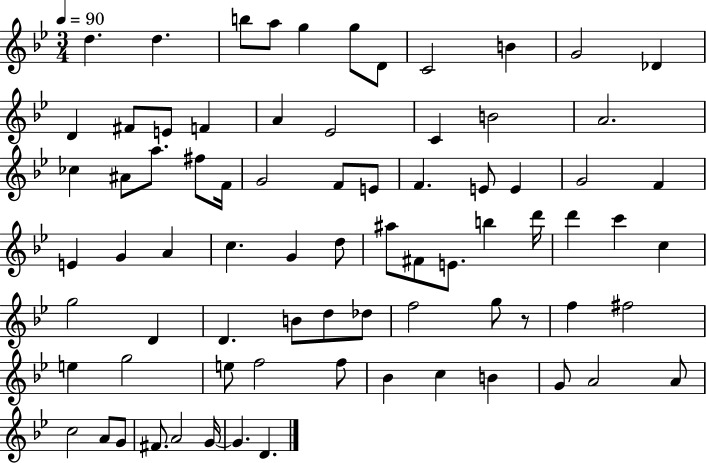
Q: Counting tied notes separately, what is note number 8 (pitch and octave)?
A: C4